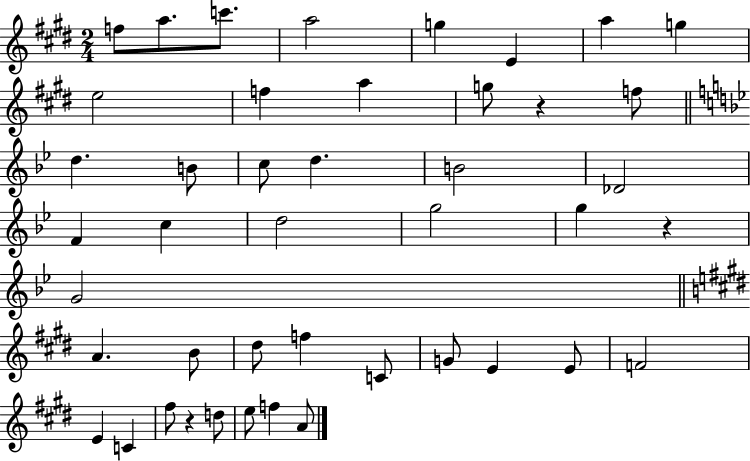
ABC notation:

X:1
T:
M:2/4
L:1/8
K:E
=f a3/2 =c'3/2 | a4 | =g2 E2 | a2 =g2 |
e4 | =f2 a2 | =g z2 =f ||
K:Bb
d3 =B | c d3 | =B4 | _D4 |
F2 c2 | d4 | g4 | g2 z2 |
G4 ||
K:E
A3 B | d =f2 =C | =G E2 E | =F4 |
E2 =C2 | f z2 =d | e =f2 A |]